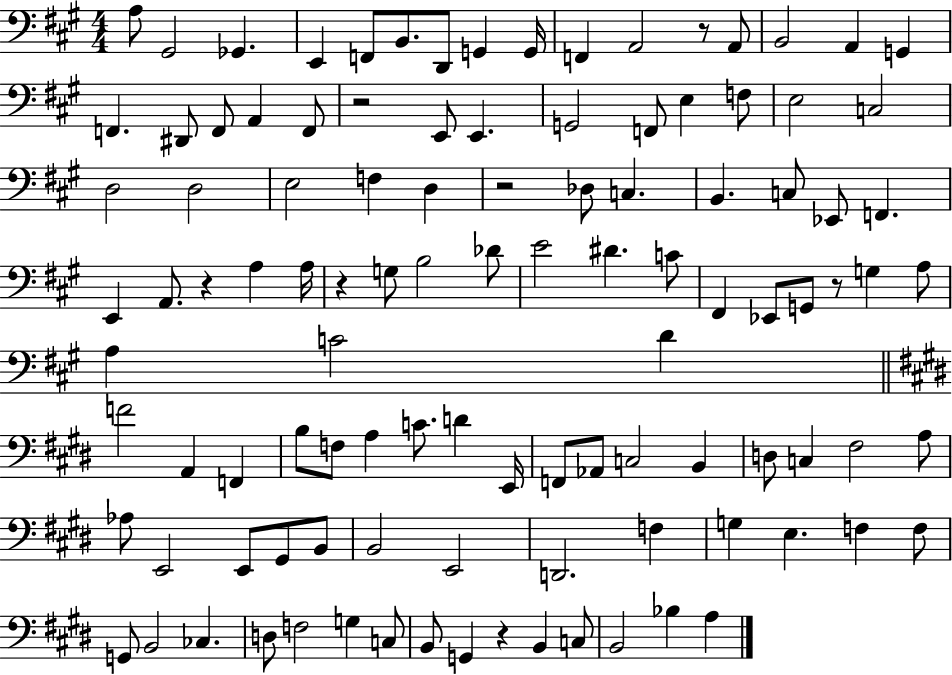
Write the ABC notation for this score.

X:1
T:
M:4/4
L:1/8
K:A clef=bass
A, G,,4 _G,,3 | E,,2 =F,, B,,3/2 D,, =G,,2 =G,,/2 | =F,,2 A,,4 z A,, | B,,4 A,,2 =G,,2 |
=F,,3 ^D,, =F,, A,,2 =F,, | z4 E,, E,,3 | =G,,4 =F,, E,2 =F, | E,4 =C,4 |
D,4 D,4 | E,4 =F,2 D,2 | z4 _D, =C,3 | B,,3 =C, _E,, =F,,3 |
E,,2 A,,3/2 z2 A,2 A,/2 | z2 =G, B,4 _D | E4 ^D3 =C | F,,2 _E,, =G,, z =G,2 A, |
A,2 =C4 D2 ||
K:E clef=bass
=F4 A,,2 =F,,2 | B, =F, A,2 =C3/2 =D2 E,,/2 | =F,, _A,, =C,4 B,,2 | =D, =C,2 F,4 A, |
_A, E,,4 E,, G,, B,, | B,,4 E,,4 | =D,,6 =F,2 | =G,2 E,3 =F,2 =F, |
=G,, B,,4 _C,3 | =D, =F,4 =G,2 =C, | B,, =G,,2 z2 B,,2 =C, | B,,4 _B,2 A,2 |]